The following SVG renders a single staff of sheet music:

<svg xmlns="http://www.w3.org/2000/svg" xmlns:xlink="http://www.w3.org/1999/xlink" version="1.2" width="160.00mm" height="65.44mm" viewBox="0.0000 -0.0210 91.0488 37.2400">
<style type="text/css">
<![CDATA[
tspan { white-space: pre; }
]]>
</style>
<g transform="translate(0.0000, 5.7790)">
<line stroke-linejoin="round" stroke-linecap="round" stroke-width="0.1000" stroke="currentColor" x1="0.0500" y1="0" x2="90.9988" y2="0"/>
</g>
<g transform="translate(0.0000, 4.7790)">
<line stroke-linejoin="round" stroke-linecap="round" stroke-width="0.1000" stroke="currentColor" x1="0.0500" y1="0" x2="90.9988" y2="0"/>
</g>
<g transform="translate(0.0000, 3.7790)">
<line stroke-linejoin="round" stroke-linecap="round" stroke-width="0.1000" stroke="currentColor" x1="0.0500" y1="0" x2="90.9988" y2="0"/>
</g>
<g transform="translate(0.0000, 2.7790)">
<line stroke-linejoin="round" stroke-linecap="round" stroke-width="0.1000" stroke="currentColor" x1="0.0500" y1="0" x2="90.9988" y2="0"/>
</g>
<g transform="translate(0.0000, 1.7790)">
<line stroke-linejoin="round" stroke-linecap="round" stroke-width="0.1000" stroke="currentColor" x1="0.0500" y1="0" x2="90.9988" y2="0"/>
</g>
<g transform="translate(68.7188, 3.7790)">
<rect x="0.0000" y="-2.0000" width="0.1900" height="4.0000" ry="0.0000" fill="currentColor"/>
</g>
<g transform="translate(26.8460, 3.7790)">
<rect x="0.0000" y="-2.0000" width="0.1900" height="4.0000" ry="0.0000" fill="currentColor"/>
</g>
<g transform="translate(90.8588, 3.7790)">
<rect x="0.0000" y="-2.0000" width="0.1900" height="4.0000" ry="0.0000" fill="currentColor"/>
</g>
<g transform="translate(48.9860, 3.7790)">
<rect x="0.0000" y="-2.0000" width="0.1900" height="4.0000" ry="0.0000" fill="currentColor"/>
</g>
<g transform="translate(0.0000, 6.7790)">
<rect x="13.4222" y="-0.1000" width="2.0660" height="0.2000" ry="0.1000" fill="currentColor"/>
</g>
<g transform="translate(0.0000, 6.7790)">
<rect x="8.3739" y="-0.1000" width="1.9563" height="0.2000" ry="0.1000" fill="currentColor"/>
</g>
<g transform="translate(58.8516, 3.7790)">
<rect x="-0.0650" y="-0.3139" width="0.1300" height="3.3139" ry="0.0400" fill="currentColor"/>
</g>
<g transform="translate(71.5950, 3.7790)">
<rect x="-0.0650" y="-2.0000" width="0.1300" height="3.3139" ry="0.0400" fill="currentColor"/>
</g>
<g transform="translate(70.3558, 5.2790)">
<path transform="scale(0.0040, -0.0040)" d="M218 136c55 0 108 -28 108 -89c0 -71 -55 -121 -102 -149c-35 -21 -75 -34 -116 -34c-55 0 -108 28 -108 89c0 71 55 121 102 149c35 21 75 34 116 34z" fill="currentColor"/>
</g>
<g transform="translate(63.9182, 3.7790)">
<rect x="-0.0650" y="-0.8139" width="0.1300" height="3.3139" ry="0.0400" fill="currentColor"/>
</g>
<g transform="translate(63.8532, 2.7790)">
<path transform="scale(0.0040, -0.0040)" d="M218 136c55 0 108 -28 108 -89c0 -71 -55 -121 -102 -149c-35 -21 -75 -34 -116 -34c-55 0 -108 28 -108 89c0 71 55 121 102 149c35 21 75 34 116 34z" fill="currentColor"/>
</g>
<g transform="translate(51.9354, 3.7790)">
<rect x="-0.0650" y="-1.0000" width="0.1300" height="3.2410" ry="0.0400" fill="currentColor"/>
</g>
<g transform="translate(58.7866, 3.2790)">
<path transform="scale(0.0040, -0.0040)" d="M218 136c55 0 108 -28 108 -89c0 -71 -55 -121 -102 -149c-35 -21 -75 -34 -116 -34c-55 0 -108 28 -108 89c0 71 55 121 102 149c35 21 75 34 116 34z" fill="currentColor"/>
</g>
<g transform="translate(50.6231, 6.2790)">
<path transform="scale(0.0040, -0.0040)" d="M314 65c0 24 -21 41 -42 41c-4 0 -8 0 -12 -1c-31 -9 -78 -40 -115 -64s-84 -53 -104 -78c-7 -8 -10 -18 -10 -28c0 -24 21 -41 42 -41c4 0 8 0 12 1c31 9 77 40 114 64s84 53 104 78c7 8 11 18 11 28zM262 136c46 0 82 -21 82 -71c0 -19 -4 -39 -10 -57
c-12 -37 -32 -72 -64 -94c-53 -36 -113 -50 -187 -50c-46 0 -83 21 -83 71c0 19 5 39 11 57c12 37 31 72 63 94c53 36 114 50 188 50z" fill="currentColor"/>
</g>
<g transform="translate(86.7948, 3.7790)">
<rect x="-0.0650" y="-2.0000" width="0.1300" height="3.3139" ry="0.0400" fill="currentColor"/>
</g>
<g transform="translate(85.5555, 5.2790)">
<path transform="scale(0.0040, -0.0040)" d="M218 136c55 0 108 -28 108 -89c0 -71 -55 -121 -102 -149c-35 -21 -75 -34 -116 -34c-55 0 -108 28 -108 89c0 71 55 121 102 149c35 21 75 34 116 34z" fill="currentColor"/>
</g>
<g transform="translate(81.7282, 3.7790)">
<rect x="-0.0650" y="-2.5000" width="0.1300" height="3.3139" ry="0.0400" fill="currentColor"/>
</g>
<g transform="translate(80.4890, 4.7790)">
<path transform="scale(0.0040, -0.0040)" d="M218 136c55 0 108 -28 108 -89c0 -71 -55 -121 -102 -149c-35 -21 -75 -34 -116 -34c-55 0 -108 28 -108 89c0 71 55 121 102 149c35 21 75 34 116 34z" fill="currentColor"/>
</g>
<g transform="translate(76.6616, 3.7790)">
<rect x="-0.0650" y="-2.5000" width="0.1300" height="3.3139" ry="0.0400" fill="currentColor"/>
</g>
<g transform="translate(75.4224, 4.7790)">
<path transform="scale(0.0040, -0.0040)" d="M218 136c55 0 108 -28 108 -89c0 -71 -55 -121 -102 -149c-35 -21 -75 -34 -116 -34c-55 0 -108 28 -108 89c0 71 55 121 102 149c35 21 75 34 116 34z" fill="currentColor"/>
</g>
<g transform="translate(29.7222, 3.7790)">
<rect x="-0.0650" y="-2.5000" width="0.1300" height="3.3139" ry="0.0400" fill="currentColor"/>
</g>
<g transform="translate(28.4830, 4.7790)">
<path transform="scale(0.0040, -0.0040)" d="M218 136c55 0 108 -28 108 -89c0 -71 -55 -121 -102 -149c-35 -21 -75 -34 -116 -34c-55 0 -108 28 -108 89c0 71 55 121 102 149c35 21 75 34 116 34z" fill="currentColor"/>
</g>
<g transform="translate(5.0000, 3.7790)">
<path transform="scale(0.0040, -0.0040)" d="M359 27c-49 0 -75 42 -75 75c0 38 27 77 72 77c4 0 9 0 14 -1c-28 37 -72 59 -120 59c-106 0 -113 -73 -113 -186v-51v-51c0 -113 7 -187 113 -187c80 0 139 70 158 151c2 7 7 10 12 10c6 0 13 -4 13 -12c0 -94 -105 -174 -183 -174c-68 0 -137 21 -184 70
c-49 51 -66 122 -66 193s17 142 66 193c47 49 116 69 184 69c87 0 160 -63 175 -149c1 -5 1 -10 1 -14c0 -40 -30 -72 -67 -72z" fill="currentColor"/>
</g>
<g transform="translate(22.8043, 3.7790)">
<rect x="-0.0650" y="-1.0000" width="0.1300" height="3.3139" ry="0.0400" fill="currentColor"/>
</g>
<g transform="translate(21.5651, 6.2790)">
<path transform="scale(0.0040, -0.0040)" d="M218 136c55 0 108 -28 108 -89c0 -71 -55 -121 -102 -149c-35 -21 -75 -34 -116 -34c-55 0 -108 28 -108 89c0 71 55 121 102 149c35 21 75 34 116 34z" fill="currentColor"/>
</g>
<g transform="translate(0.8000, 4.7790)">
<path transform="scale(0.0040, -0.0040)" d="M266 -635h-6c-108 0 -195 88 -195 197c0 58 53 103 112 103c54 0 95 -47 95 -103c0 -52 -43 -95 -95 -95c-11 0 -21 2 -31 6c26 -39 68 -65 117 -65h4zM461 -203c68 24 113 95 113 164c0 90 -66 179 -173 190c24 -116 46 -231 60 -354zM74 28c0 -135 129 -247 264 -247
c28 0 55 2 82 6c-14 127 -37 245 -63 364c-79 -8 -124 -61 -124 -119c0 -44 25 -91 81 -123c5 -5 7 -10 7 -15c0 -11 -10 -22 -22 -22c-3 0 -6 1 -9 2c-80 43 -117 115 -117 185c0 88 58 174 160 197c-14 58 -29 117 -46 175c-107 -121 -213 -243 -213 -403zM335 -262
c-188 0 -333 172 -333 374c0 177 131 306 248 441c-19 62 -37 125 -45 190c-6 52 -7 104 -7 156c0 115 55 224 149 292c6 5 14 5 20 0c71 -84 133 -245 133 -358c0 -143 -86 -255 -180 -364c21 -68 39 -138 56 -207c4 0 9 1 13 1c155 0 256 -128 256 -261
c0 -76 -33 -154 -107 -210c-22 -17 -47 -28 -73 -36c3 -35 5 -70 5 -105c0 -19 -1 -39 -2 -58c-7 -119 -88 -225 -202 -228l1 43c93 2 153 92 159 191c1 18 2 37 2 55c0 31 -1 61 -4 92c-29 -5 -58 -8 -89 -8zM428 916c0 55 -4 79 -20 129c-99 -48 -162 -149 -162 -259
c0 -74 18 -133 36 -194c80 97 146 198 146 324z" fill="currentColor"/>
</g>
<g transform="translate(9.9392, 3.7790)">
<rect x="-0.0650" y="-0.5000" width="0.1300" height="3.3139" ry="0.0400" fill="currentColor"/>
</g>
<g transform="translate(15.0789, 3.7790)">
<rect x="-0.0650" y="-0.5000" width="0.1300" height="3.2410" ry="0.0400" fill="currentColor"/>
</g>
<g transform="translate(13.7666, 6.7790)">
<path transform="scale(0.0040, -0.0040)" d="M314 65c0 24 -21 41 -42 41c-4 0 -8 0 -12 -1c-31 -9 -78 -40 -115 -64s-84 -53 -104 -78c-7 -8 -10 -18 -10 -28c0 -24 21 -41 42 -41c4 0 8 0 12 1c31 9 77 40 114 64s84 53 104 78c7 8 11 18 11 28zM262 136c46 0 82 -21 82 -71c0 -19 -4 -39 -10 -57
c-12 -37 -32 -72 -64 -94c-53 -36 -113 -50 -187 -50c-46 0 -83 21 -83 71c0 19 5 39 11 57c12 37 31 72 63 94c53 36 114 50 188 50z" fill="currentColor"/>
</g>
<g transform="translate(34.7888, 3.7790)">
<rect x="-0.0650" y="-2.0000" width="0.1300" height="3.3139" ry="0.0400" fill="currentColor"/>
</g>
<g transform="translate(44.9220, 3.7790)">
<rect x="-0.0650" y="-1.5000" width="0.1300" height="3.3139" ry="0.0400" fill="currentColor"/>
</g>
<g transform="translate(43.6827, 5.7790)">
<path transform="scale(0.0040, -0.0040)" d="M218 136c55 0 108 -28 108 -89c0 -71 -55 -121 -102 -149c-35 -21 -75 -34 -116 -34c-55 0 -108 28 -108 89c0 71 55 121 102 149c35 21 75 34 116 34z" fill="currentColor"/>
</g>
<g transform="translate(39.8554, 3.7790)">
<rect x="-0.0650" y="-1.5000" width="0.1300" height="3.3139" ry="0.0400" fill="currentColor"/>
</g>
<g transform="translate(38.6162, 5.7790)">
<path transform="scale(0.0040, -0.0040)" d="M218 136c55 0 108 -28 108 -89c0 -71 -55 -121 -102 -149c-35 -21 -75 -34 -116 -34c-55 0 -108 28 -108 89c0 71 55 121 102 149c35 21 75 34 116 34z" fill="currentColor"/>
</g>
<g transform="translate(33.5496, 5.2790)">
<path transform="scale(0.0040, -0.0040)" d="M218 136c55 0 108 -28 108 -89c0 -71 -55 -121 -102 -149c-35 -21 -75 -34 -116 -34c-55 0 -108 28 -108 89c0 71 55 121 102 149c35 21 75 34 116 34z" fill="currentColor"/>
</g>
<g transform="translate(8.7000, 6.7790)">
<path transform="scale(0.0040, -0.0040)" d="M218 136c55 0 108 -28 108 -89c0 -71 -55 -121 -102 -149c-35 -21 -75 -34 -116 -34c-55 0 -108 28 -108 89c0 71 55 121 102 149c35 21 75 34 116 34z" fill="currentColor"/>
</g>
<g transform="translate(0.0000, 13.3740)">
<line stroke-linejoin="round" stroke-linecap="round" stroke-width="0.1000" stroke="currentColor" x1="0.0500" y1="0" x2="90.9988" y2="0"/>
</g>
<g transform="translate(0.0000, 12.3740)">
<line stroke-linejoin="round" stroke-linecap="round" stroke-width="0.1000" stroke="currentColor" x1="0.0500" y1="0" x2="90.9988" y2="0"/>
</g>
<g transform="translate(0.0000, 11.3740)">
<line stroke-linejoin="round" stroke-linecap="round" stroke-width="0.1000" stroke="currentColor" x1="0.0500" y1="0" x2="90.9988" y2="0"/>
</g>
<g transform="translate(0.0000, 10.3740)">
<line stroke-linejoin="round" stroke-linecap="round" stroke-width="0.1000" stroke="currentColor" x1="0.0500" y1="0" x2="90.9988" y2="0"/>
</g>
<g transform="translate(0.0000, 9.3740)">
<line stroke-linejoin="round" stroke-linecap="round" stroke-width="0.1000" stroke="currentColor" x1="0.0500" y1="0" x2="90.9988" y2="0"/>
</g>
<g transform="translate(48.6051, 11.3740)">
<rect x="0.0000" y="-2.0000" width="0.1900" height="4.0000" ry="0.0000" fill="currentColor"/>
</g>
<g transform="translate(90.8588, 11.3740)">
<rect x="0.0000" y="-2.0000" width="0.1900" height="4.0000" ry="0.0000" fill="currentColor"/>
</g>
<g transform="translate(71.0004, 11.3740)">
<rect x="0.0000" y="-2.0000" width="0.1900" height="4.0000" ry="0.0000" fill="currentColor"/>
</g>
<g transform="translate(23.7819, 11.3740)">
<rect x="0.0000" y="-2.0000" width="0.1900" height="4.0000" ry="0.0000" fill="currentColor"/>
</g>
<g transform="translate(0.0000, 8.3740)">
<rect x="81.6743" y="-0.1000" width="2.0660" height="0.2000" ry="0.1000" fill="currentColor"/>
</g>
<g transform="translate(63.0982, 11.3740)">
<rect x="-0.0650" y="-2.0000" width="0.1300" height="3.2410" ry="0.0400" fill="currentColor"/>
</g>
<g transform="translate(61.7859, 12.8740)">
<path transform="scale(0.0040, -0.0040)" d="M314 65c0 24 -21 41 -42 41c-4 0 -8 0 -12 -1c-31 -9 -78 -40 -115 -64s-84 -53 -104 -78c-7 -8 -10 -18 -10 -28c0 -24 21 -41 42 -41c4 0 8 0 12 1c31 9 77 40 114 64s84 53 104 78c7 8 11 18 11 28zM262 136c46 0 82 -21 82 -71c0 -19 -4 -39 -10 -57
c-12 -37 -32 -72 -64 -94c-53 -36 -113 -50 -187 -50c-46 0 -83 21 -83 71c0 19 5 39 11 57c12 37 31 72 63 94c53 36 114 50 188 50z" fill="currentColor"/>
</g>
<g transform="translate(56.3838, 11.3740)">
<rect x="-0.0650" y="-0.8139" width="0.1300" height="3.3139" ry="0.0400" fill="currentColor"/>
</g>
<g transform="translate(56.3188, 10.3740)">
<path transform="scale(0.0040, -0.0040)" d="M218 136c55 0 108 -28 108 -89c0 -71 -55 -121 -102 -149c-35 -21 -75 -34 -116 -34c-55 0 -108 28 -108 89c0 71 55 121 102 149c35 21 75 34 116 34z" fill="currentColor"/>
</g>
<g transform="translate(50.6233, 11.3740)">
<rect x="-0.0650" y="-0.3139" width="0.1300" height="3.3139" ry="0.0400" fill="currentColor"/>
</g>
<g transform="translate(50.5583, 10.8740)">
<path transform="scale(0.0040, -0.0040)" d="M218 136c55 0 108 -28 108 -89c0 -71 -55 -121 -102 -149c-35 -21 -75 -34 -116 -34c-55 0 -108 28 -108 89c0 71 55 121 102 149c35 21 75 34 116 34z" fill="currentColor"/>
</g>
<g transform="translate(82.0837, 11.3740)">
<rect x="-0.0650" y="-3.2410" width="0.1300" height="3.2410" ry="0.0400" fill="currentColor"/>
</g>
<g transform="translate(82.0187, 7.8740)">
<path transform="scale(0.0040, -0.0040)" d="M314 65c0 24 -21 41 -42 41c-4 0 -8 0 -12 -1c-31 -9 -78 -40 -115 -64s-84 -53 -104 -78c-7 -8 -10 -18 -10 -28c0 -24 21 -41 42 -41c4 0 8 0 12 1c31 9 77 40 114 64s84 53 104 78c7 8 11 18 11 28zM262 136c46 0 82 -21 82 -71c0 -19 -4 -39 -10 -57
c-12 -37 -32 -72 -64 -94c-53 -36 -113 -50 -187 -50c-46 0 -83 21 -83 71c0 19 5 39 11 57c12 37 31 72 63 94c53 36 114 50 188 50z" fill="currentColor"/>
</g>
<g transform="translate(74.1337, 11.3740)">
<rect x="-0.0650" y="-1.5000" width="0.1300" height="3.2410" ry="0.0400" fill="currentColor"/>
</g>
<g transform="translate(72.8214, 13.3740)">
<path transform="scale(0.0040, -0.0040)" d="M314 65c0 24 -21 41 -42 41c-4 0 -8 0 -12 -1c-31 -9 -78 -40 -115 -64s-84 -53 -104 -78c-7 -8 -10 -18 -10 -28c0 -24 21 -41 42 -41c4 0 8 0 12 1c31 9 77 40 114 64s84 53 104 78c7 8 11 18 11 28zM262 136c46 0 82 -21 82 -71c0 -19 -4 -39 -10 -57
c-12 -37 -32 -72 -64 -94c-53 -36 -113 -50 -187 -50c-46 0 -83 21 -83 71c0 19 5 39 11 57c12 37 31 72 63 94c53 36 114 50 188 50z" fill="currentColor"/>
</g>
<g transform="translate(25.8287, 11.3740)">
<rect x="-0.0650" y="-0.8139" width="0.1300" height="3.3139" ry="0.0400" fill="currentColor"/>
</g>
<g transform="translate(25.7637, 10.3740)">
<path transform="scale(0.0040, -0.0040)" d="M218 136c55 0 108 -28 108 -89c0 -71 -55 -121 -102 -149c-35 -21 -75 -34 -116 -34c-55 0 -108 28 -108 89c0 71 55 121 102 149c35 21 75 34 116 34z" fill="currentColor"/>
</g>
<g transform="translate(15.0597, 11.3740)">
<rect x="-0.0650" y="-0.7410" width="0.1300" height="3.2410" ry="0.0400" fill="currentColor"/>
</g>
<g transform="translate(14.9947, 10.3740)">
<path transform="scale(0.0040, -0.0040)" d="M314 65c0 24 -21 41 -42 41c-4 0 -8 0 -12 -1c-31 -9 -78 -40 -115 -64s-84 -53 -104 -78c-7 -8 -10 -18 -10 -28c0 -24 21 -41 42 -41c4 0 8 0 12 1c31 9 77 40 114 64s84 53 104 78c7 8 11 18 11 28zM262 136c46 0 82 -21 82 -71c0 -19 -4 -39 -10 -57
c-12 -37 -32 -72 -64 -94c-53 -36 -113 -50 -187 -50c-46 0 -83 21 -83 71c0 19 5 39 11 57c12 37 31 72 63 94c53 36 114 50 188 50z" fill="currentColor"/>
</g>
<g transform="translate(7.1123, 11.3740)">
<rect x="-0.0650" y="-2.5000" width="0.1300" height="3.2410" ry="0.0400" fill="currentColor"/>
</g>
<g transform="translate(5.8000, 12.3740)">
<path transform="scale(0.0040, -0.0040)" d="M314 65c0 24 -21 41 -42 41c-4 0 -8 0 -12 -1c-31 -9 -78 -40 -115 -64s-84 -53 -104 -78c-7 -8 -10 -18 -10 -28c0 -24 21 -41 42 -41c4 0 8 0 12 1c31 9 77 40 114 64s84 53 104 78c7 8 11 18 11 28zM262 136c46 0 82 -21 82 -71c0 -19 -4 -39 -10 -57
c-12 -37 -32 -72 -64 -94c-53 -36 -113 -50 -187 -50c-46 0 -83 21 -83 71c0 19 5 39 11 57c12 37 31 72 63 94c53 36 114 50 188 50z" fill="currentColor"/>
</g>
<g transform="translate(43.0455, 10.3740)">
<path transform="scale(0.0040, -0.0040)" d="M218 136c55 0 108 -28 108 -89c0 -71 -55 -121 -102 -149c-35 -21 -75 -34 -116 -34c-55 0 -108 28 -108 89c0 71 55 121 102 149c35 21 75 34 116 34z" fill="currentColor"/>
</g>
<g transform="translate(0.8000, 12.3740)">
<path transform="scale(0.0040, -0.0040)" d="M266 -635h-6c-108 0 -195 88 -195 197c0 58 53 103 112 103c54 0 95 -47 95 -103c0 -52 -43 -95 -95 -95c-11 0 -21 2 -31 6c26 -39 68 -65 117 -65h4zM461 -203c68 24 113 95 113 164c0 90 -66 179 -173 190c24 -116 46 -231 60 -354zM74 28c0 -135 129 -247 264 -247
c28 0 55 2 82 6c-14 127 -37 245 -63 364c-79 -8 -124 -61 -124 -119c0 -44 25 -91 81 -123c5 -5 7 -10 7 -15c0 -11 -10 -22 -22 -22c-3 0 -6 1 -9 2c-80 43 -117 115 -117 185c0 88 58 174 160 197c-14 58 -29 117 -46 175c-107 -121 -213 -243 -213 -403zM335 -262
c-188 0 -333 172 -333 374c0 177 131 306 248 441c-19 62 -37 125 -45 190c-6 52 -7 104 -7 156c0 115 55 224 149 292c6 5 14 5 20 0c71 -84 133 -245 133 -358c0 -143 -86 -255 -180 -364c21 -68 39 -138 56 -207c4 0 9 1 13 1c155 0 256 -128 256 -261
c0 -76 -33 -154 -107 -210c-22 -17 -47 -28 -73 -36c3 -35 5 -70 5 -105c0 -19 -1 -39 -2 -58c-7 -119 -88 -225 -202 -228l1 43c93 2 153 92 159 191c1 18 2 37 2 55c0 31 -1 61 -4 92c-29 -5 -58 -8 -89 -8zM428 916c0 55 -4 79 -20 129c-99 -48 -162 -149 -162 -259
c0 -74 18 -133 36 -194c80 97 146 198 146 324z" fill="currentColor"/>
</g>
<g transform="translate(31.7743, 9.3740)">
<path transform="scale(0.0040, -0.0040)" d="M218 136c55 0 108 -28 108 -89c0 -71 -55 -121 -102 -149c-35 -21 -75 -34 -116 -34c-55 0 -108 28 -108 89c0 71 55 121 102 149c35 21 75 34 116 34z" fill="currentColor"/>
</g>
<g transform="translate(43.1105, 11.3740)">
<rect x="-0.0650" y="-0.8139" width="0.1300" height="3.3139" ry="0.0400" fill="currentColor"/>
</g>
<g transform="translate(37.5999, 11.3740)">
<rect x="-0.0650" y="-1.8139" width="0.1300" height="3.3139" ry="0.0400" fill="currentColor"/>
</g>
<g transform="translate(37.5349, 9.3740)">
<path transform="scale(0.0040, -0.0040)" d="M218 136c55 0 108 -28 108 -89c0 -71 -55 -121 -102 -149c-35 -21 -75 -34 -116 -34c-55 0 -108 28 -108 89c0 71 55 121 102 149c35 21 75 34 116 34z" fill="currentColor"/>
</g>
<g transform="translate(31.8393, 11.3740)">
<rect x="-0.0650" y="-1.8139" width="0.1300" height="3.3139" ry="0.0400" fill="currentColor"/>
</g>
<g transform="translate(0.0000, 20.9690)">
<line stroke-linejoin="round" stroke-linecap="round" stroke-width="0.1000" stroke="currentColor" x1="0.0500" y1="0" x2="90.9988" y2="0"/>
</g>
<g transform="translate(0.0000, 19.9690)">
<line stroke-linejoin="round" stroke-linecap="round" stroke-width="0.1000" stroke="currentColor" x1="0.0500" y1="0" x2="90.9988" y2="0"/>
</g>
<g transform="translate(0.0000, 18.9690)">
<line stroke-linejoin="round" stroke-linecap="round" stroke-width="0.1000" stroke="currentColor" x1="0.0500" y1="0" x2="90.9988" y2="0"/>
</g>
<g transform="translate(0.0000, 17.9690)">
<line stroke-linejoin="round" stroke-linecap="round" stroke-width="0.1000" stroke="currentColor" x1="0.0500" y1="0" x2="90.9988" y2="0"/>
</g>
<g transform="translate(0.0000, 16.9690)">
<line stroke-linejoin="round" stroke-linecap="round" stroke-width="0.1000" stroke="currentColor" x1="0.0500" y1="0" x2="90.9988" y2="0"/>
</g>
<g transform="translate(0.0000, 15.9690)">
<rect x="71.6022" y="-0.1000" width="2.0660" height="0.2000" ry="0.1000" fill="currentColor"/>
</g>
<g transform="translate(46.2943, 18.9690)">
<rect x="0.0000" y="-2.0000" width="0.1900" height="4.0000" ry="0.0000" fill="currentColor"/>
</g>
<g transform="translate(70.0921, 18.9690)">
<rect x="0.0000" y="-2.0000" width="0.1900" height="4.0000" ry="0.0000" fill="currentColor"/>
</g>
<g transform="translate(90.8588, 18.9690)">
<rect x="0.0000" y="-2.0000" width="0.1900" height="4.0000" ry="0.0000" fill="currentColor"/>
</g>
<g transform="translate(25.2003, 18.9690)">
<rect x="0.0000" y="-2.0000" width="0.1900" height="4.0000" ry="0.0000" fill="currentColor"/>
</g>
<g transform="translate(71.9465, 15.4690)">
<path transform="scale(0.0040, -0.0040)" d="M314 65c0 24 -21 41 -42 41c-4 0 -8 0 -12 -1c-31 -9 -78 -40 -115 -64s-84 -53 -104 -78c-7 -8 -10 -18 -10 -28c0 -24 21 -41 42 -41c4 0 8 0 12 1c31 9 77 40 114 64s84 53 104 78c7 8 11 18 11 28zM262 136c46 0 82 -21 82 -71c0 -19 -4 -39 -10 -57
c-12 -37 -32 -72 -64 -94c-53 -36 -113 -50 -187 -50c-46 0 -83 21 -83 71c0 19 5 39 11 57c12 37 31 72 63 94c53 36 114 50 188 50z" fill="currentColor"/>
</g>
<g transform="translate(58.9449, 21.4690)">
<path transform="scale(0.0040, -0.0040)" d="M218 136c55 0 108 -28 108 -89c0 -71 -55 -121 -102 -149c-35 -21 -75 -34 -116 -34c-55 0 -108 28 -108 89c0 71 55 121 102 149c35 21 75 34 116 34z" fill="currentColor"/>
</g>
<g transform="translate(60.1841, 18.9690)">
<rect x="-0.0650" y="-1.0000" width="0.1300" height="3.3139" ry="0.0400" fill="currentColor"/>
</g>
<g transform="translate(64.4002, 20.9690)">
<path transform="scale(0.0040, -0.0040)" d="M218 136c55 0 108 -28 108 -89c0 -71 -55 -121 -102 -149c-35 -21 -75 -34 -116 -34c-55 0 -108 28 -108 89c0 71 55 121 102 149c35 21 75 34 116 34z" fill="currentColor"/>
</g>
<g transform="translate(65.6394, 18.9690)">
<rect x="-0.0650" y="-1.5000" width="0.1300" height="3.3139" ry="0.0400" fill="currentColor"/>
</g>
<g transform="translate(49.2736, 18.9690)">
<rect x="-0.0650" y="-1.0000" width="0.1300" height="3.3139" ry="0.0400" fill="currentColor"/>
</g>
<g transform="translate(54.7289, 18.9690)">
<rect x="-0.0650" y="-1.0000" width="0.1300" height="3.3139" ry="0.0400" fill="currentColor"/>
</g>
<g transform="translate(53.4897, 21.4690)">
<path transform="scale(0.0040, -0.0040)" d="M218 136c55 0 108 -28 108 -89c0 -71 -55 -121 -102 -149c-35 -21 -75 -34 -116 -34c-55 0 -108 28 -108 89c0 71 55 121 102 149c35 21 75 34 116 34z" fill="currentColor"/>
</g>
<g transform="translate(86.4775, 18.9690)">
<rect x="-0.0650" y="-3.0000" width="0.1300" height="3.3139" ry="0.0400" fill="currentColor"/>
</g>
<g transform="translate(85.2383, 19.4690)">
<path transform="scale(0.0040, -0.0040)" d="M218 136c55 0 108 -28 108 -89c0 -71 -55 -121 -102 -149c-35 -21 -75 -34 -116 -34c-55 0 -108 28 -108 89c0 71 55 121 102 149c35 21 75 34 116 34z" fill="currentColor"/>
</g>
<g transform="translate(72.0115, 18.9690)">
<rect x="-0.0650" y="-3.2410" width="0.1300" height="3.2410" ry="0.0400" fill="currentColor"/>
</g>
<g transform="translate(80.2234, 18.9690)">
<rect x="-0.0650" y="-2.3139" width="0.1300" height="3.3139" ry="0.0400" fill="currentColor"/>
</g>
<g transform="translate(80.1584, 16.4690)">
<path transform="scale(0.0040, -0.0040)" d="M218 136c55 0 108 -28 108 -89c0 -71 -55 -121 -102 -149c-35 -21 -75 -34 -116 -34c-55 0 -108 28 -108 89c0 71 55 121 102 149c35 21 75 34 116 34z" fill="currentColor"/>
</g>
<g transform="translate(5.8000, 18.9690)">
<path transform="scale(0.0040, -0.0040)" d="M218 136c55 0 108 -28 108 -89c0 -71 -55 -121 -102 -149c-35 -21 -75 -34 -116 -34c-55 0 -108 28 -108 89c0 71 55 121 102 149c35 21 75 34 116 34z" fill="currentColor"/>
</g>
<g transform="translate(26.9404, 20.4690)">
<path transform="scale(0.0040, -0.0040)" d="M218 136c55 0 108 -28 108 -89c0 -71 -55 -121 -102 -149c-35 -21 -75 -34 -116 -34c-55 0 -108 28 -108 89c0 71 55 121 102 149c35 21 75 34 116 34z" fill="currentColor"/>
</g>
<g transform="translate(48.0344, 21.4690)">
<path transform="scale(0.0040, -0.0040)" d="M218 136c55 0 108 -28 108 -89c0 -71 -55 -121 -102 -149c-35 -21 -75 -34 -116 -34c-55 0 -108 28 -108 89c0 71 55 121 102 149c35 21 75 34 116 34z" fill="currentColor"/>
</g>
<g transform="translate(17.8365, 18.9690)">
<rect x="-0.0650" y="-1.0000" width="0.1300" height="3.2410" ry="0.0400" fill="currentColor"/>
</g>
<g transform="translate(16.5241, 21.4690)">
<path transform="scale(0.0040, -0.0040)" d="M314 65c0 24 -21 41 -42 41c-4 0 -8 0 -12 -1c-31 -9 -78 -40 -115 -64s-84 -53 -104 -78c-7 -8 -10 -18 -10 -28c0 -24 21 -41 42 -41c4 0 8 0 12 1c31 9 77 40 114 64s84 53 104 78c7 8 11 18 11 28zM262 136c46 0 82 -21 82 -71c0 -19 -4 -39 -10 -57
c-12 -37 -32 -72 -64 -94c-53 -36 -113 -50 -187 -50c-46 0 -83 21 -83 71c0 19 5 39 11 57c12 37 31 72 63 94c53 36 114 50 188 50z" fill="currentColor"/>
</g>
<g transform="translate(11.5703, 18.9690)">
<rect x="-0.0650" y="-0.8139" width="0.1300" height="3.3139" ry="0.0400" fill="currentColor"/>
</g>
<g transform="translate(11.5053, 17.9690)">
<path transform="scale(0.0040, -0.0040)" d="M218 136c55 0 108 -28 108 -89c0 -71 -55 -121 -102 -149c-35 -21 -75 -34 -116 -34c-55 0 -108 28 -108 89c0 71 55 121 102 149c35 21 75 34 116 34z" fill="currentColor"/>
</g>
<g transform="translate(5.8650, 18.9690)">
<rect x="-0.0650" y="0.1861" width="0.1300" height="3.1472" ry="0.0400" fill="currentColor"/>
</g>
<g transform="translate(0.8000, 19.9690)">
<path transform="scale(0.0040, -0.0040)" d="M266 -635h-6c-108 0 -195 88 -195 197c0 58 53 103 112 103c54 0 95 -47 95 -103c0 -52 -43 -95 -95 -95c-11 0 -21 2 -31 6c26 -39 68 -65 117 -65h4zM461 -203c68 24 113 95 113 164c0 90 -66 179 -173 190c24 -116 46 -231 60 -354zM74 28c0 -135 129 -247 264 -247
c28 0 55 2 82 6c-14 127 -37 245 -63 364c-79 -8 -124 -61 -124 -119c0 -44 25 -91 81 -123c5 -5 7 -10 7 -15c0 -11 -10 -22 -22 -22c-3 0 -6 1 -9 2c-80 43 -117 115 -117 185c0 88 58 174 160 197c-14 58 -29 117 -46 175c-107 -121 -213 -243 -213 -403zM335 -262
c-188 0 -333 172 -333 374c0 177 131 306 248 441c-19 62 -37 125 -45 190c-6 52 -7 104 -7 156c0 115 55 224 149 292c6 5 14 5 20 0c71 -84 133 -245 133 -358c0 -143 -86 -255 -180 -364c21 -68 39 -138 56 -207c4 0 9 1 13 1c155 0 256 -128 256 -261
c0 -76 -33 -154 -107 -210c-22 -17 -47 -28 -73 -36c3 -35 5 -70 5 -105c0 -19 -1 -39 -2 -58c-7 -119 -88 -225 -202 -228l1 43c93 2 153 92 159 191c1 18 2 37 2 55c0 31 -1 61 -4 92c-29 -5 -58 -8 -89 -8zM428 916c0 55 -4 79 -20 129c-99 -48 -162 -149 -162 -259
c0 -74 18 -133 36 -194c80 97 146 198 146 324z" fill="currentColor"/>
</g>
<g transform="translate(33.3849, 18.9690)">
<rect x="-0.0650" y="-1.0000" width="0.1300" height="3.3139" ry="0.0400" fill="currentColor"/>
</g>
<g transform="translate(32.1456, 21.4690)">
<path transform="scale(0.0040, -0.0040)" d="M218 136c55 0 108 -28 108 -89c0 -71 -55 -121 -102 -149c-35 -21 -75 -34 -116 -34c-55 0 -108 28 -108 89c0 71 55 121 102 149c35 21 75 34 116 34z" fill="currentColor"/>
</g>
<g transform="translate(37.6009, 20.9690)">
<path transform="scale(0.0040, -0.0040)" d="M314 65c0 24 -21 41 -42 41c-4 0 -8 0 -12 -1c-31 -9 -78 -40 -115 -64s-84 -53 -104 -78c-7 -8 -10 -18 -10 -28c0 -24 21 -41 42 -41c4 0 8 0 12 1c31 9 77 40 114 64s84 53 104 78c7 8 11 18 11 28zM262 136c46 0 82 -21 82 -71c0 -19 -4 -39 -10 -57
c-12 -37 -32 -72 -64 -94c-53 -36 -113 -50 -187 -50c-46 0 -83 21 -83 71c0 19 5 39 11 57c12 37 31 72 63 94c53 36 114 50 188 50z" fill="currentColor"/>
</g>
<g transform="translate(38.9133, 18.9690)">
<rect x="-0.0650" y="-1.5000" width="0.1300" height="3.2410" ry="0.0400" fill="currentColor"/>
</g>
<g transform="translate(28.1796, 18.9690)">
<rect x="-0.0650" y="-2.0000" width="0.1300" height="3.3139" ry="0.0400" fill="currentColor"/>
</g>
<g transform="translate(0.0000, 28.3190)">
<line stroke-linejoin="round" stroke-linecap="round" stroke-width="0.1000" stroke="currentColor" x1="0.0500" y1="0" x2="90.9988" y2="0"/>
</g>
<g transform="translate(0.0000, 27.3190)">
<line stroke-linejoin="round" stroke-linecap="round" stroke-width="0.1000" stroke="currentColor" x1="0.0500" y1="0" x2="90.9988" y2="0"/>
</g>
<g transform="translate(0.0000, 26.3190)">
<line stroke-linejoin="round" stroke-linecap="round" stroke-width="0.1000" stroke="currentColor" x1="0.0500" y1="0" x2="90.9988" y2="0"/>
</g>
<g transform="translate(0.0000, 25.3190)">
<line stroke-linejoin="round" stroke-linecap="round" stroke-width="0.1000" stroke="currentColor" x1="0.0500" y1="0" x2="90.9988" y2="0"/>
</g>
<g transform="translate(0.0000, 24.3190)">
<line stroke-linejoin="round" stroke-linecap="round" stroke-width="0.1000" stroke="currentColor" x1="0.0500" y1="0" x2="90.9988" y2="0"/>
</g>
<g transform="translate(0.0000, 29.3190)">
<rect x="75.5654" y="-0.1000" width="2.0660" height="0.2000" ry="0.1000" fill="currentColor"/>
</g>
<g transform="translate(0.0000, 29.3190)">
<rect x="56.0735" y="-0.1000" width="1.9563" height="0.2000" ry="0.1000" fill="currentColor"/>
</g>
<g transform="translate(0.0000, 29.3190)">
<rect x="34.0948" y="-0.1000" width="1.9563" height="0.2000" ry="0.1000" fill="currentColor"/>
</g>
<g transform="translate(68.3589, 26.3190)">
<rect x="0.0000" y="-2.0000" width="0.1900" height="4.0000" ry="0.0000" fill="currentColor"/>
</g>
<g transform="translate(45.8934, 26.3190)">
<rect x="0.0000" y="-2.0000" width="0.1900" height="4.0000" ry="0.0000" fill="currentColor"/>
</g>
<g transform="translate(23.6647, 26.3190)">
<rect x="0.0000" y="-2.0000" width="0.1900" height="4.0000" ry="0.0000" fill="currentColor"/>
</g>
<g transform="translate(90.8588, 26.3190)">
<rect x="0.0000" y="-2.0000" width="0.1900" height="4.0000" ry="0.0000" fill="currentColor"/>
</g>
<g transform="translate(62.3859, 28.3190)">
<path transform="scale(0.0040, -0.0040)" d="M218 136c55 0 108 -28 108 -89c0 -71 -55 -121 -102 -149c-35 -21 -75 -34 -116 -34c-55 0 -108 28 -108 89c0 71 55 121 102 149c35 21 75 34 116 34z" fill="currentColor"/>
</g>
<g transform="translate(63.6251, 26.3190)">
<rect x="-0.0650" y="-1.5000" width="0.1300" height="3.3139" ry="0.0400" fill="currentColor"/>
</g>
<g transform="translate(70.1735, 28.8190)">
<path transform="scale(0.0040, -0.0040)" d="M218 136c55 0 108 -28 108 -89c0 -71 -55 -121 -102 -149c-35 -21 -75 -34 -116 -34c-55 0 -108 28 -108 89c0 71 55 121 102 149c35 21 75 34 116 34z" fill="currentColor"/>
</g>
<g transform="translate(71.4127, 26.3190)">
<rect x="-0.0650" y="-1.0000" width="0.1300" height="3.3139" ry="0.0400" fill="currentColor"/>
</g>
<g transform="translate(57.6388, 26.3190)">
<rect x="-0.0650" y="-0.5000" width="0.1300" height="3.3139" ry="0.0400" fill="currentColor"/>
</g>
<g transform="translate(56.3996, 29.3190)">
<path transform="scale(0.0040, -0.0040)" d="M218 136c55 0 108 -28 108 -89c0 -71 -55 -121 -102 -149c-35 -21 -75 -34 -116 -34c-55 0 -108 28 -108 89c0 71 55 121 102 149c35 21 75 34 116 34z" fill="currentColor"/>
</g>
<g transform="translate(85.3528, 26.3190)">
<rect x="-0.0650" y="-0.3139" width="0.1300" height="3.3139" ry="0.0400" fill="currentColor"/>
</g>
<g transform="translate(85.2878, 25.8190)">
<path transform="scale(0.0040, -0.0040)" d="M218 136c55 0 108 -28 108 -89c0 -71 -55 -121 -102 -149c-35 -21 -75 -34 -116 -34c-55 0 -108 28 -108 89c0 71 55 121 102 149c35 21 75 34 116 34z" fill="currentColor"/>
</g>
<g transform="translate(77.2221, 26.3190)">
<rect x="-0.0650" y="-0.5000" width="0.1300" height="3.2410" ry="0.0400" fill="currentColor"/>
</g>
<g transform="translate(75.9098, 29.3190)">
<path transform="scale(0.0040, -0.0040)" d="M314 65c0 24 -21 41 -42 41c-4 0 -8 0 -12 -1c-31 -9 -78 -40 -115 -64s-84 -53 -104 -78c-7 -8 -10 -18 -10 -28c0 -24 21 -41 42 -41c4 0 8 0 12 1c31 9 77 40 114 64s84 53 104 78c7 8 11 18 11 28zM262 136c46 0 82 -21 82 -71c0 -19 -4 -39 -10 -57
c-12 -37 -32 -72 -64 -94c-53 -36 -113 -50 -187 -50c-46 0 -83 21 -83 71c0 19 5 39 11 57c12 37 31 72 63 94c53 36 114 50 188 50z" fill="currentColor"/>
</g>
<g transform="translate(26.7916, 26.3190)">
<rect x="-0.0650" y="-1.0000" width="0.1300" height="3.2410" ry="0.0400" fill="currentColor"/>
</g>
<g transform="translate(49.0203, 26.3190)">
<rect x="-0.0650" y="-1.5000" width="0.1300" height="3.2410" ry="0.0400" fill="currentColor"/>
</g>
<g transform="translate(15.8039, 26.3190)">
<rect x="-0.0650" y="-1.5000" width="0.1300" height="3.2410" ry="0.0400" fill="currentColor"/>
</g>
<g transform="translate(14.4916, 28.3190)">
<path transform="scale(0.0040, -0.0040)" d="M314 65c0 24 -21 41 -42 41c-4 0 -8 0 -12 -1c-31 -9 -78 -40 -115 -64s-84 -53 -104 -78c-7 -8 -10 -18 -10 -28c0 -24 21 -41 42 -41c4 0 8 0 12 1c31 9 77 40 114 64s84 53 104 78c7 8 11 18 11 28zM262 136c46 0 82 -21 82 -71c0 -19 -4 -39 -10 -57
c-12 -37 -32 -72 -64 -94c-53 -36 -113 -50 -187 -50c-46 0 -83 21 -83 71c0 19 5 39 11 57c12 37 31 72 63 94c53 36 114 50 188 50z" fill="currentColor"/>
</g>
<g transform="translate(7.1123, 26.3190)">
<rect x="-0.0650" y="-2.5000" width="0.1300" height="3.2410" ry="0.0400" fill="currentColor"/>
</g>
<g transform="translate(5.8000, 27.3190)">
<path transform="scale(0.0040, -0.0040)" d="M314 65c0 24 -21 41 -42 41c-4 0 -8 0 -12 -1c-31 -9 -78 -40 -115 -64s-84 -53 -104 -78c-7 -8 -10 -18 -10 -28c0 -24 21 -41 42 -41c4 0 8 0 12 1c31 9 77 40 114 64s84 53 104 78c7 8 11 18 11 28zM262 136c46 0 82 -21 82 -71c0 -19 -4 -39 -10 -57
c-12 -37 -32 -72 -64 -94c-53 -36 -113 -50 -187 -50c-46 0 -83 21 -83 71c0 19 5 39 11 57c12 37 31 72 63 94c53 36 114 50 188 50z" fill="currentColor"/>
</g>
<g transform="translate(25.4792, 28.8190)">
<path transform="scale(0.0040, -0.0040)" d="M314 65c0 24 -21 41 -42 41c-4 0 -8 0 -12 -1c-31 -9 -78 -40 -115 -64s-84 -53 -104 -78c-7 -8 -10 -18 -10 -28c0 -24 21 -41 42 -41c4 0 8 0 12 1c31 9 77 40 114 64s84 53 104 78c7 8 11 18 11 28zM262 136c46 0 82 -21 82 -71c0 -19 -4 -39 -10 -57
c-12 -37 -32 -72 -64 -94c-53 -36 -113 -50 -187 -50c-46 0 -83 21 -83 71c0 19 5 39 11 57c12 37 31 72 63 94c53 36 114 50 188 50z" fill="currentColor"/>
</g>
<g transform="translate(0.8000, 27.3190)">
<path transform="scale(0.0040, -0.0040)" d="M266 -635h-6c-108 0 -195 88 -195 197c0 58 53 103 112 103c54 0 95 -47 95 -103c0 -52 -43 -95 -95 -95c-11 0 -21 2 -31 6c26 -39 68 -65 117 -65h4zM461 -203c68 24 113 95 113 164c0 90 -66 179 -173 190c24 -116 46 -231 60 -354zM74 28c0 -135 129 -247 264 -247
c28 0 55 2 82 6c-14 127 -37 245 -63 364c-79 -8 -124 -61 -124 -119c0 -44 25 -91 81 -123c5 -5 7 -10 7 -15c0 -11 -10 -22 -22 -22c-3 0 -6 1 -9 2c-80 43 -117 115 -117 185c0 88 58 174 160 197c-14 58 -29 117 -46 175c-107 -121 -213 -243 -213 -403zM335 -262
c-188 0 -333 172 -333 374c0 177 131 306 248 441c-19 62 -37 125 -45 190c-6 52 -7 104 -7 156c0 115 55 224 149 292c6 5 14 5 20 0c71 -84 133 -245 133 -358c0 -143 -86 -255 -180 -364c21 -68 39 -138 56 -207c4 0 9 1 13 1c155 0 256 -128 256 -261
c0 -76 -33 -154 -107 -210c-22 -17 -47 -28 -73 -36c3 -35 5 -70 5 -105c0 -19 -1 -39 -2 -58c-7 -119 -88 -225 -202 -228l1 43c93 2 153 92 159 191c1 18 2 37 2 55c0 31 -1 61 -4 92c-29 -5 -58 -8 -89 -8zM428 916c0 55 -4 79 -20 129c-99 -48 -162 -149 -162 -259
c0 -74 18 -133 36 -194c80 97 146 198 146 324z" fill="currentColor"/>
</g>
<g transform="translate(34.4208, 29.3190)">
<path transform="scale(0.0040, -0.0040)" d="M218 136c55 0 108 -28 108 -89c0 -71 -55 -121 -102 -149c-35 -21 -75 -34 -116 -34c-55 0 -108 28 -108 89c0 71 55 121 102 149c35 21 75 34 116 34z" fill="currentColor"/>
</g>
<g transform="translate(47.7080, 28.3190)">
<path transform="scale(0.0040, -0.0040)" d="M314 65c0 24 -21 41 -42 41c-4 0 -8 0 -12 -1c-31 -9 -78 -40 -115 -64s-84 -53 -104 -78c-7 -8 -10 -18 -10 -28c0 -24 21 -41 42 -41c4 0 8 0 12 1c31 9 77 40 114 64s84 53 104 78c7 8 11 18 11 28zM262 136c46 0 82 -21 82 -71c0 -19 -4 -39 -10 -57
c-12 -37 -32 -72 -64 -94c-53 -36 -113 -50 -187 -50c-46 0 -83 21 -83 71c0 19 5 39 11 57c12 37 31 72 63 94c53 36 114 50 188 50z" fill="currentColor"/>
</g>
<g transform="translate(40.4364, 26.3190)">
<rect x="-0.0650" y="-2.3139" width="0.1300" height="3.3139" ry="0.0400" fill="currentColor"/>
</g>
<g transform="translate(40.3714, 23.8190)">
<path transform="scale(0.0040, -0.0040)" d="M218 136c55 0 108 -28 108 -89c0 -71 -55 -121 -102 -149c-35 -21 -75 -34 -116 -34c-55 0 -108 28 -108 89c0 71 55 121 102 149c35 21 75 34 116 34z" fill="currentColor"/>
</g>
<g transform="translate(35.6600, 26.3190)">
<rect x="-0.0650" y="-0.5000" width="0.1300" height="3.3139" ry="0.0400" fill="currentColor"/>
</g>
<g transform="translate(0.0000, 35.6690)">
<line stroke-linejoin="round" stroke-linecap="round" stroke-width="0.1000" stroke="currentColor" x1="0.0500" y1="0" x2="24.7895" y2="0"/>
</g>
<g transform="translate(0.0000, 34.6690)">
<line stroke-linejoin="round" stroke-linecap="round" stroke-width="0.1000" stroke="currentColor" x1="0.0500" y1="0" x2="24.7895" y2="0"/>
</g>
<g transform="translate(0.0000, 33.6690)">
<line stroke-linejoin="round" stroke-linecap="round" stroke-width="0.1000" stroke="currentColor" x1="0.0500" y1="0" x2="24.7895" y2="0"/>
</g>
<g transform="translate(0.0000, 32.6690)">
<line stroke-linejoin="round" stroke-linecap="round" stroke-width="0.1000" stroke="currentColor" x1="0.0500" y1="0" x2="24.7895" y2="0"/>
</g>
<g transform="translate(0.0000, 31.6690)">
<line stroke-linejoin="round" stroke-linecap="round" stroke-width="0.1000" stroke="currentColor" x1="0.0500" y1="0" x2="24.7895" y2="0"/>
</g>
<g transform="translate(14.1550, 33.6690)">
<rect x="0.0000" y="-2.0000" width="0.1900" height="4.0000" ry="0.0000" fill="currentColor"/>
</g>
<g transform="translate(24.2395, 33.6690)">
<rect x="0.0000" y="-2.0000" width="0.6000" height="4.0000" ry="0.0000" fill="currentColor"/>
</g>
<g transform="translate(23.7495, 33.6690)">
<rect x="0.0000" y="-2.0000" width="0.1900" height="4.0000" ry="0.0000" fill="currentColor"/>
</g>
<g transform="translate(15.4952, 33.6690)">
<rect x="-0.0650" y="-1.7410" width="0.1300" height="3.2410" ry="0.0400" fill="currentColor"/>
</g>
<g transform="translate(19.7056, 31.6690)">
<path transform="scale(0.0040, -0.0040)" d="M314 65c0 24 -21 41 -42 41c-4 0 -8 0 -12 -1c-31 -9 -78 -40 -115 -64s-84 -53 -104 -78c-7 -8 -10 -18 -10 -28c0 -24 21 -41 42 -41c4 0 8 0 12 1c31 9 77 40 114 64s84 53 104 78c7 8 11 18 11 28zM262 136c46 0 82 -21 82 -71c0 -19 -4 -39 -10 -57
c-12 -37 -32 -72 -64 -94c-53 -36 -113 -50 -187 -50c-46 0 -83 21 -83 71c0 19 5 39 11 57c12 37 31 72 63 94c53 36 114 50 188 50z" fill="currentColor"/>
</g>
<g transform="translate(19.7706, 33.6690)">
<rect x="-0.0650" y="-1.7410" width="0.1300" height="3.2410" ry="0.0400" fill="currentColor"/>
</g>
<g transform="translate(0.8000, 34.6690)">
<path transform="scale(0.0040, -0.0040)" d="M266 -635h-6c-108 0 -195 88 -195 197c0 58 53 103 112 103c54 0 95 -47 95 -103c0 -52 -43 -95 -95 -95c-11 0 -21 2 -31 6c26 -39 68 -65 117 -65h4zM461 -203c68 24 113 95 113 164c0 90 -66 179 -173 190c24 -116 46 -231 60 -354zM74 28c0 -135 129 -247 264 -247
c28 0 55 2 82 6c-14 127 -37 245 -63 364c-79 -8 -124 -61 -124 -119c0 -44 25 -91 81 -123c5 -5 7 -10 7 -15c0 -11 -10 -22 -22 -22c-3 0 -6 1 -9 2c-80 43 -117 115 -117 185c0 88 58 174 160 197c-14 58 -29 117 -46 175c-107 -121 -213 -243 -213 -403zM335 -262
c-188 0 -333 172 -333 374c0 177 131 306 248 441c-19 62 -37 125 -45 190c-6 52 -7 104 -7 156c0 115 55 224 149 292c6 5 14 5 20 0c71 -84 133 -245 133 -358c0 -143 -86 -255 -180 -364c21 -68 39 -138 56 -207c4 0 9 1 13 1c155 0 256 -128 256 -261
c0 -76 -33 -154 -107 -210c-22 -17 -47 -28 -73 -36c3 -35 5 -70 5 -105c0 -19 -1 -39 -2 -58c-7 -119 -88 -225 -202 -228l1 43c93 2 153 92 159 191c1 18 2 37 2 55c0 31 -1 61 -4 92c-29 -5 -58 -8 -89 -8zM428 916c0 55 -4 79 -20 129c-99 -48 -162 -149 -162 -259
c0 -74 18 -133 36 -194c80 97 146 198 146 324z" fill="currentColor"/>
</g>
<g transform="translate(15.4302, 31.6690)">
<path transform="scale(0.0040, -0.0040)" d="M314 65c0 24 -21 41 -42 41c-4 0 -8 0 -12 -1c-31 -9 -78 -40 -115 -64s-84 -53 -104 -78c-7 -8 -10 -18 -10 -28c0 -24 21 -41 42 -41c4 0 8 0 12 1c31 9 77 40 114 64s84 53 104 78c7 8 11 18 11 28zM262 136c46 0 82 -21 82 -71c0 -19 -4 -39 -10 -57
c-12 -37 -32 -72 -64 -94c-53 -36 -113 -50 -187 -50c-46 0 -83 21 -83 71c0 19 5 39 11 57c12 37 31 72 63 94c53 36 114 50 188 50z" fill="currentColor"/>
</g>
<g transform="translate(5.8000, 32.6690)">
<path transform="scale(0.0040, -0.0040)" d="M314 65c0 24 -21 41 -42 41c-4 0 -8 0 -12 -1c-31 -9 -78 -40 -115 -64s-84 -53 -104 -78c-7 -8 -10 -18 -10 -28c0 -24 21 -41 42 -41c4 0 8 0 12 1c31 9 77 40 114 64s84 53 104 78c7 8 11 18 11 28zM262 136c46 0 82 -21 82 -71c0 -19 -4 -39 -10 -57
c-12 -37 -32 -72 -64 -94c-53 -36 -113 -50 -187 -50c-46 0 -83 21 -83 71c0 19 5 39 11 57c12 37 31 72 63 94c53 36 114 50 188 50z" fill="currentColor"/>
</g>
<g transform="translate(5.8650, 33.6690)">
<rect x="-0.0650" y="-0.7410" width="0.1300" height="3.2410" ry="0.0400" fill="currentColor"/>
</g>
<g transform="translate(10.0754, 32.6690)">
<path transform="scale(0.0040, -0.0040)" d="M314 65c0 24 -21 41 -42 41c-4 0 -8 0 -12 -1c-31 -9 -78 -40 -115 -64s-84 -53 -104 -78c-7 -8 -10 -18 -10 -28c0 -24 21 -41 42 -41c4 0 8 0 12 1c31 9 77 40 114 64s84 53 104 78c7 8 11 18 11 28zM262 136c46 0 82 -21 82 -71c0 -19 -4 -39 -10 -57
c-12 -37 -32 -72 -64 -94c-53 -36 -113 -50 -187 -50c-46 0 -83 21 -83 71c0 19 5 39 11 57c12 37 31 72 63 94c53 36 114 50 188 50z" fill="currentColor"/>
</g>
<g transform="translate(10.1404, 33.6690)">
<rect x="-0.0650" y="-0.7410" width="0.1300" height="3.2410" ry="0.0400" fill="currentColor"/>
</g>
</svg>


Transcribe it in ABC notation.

X:1
T:
M:C
L:1/8
K:C
C2 C4 D2 | G2 F2 E2 E2 | D4 c2 d2 | F2 G2 G2 F2 |
G4 d4 | d2 f2 f2 d2 | c2 d2 F4 | E4 b4 |
B2 d2 D4 | F2 D2 E4 | D2 D2 D2 E2 | b4 g2 A2 |
G4 E4 | D4 C2 g2 | E4 C2 E2 | D2 C4 c2 |
d4 d4 | f4 f4 |]